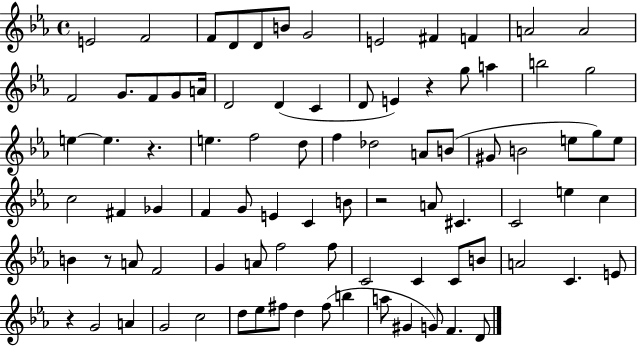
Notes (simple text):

E4/h F4/h F4/e D4/e D4/e B4/e G4/h E4/h F#4/q F4/q A4/h A4/h F4/h G4/e. F4/e G4/e A4/s D4/h D4/q C4/q D4/e E4/q R/q G5/e A5/q B5/h G5/h E5/q E5/q. R/q. E5/q. F5/h D5/e F5/q Db5/h A4/e B4/e G#4/e B4/h E5/e G5/e E5/e C5/h F#4/q Gb4/q F4/q G4/e E4/q C4/q B4/e R/h A4/e C#4/q. C4/h E5/q C5/q B4/q R/e A4/e F4/h G4/q A4/e F5/h F5/e C4/h C4/q C4/e B4/e A4/h C4/q. E4/e R/q G4/h A4/q G4/h C5/h D5/e Eb5/e F#5/e D5/q F#5/e B5/q A5/e G#4/q G4/e F4/q. D4/e